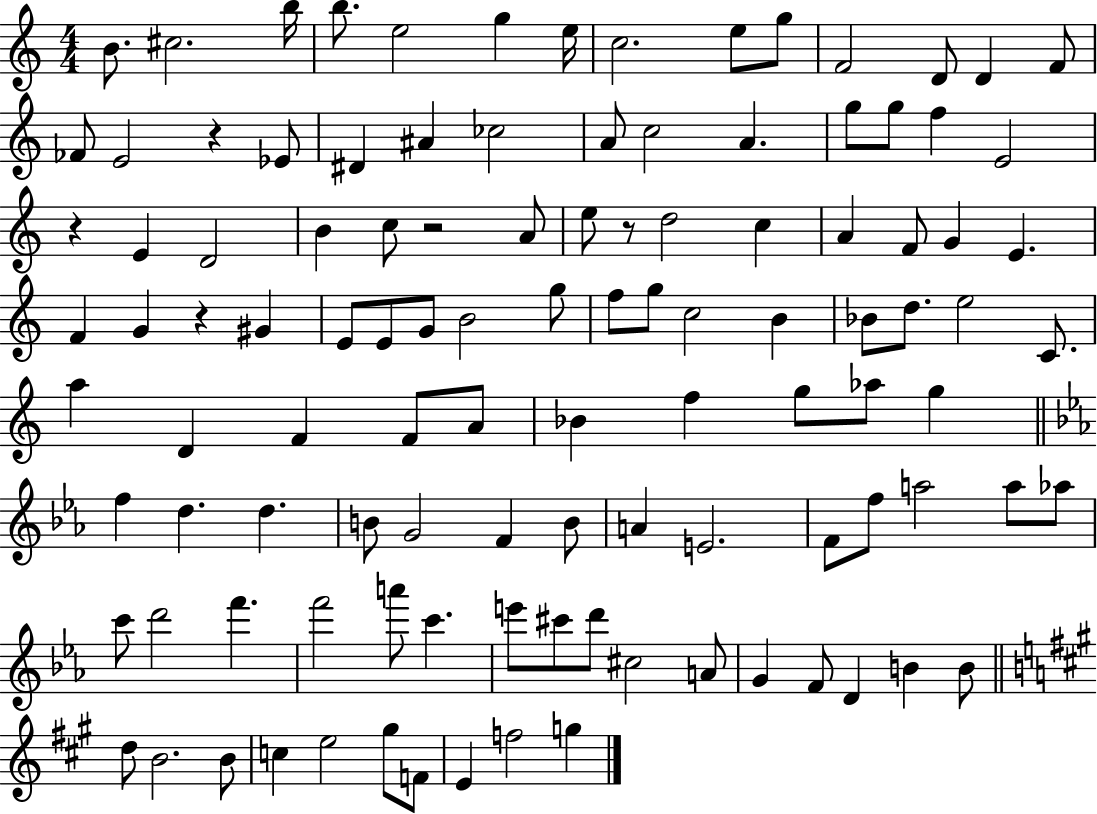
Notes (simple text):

B4/e. C#5/h. B5/s B5/e. E5/h G5/q E5/s C5/h. E5/e G5/e F4/h D4/e D4/q F4/e Fb4/e E4/h R/q Eb4/e D#4/q A#4/q Cb5/h A4/e C5/h A4/q. G5/e G5/e F5/q E4/h R/q E4/q D4/h B4/q C5/e R/h A4/e E5/e R/e D5/h C5/q A4/q F4/e G4/q E4/q. F4/q G4/q R/q G#4/q E4/e E4/e G4/e B4/h G5/e F5/e G5/e C5/h B4/q Bb4/e D5/e. E5/h C4/e. A5/q D4/q F4/q F4/e A4/e Bb4/q F5/q G5/e Ab5/e G5/q F5/q D5/q. D5/q. B4/e G4/h F4/q B4/e A4/q E4/h. F4/e F5/e A5/h A5/e Ab5/e C6/e D6/h F6/q. F6/h A6/e C6/q. E6/e C#6/e D6/e C#5/h A4/e G4/q F4/e D4/q B4/q B4/e D5/e B4/h. B4/e C5/q E5/h G#5/e F4/e E4/q F5/h G5/q